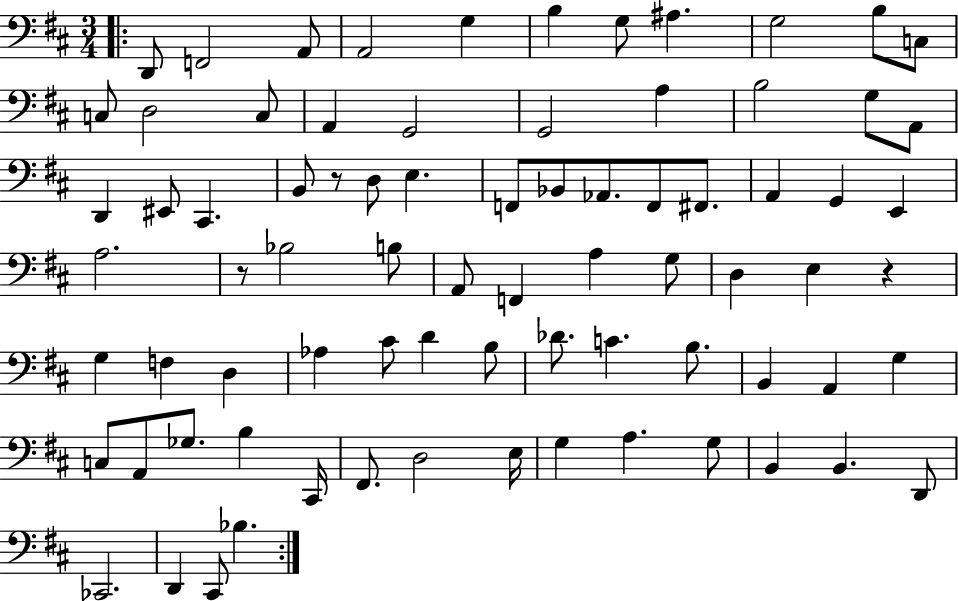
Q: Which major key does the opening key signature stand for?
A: D major